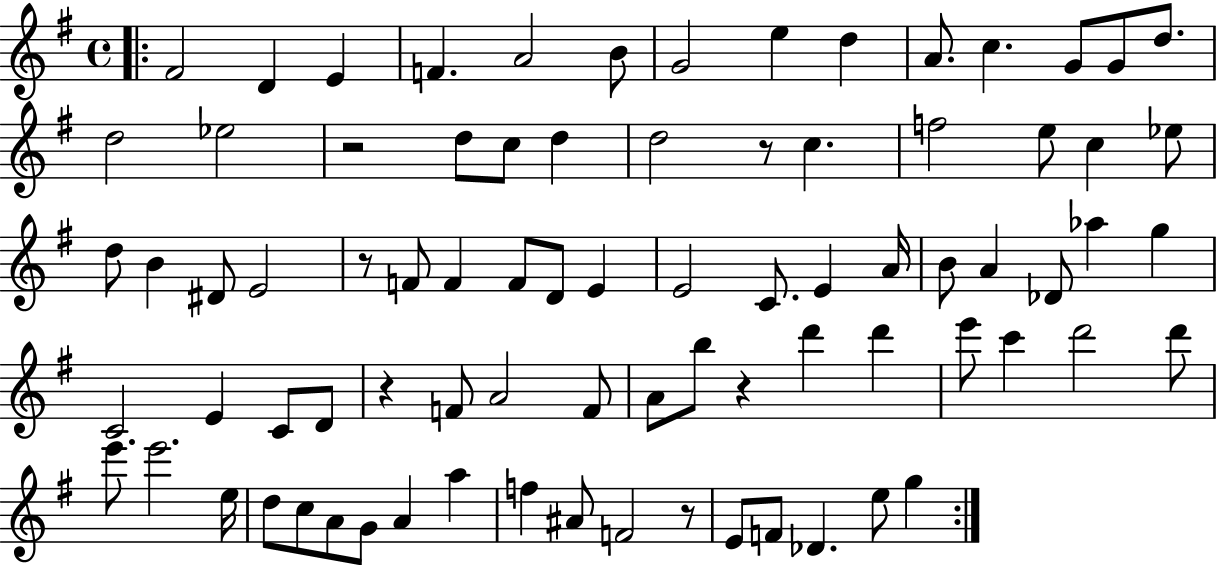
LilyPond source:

{
  \clef treble
  \time 4/4
  \defaultTimeSignature
  \key g \major
  \repeat volta 2 { \bar ".|:" fis'2 d'4 e'4 | f'4. a'2 b'8 | g'2 e''4 d''4 | a'8. c''4. g'8 g'8 d''8. | \break d''2 ees''2 | r2 d''8 c''8 d''4 | d''2 r8 c''4. | f''2 e''8 c''4 ees''8 | \break d''8 b'4 dis'8 e'2 | r8 f'8 f'4 f'8 d'8 e'4 | e'2 c'8. e'4 a'16 | b'8 a'4 des'8 aes''4 g''4 | \break c'2 e'4 c'8 d'8 | r4 f'8 a'2 f'8 | a'8 b''8 r4 d'''4 d'''4 | e'''8 c'''4 d'''2 d'''8 | \break e'''8. e'''2. e''16 | d''8 c''8 a'8 g'8 a'4 a''4 | f''4 ais'8 f'2 r8 | e'8 f'8 des'4. e''8 g''4 | \break }
}